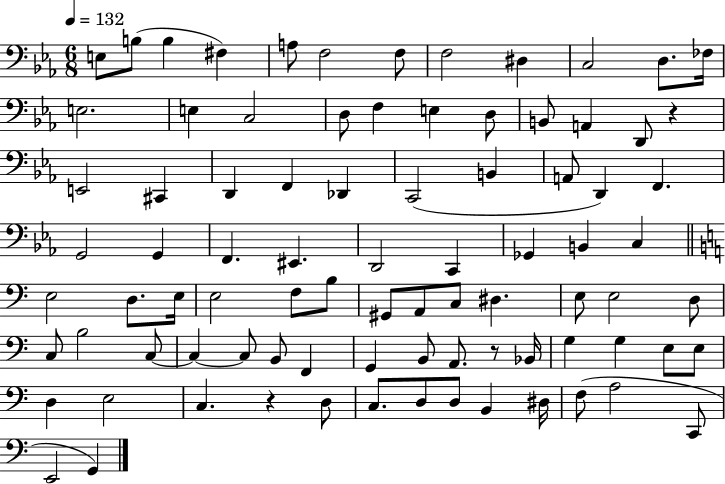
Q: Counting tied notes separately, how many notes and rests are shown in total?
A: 86